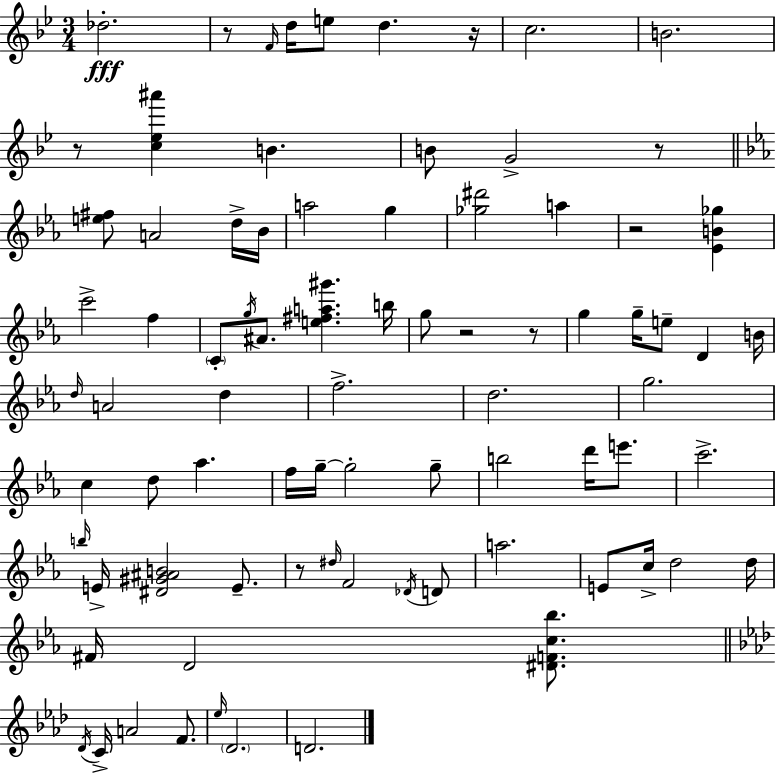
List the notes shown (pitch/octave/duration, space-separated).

Db5/h. R/e {F4/s} D5/s E5/e D5/q. R/s C5/h. B4/h. R/e [C5,Eb5,A#6]/q B4/q. B4/e G4/h R/e [E5,F#5]/e A4/h D5/s Bb4/s A5/h G5/q [Gb5,D#6]/h A5/q R/h [Eb4,B4,Gb5]/q C6/h F5/q C4/e {G5/s} A#4/e. [E5,F#5,A5,G#6]/q. B5/s G5/e R/h R/e G5/q G5/s E5/e D4/q B4/s {D5/s} A4/h D5/q F5/h. D5/h. G5/h. C5/q D5/e Ab5/q. F5/s G5/s G5/h G5/e B5/h D6/s E6/e. C6/h. {B5/s} E4/s [D#4,G#4,A#4,B4]/h E4/e. R/e {D#5/s} F4/h {Db4/s} D4/e A5/h. E4/e C5/s D5/h D5/s F#4/s D4/h [D#4,F4,C5,Bb5]/e. {Db4/s} C4/s A4/h F4/e. {Eb5/s} Db4/h. D4/h.